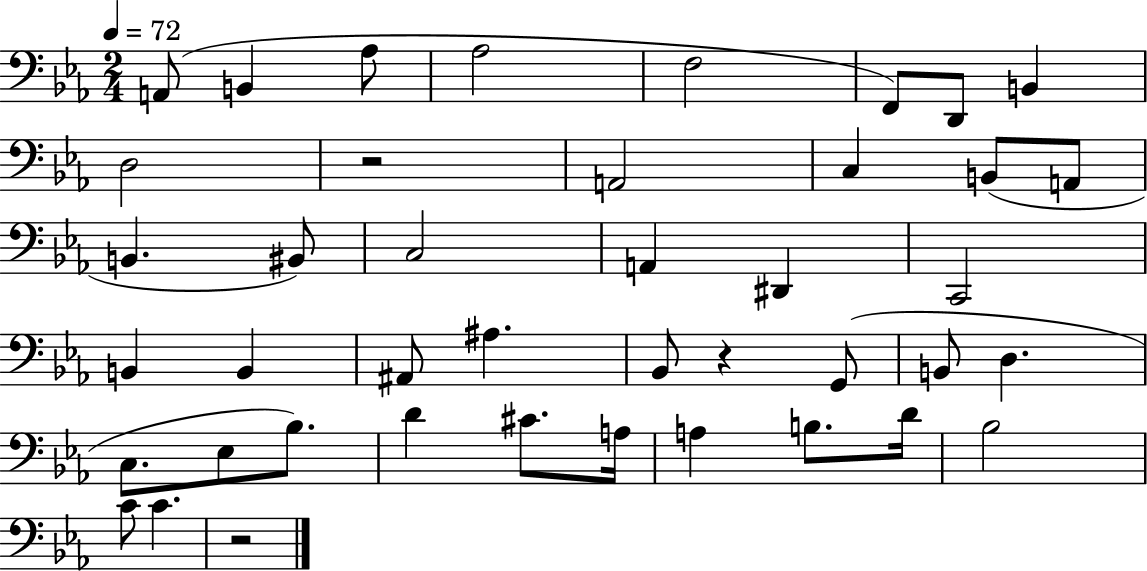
X:1
T:
M:2/4
L:1/8
Q:1/4=72
K:Eb clef=bass
(=A,, =B,,2 _A, | A,4 | F,4 | F,,) D,, =B,,2 |
D,4 | z4 | =A,,4 | C,2 (=B,, =A,, |
=B,,3 ^B,,) | C,4 | =A,,2 ^D,,2 | C,,4 |
=B,,2 =B,,2 | ^A,, ^A,3 | B,, z2 (G,, | =B,, D,3 |
C,3/2 E, B,3/2) | D2 ^C3/2 =A,/2 | =A,2 =B,3/2 D/2 | B,4 |
C C3 | z4 |]